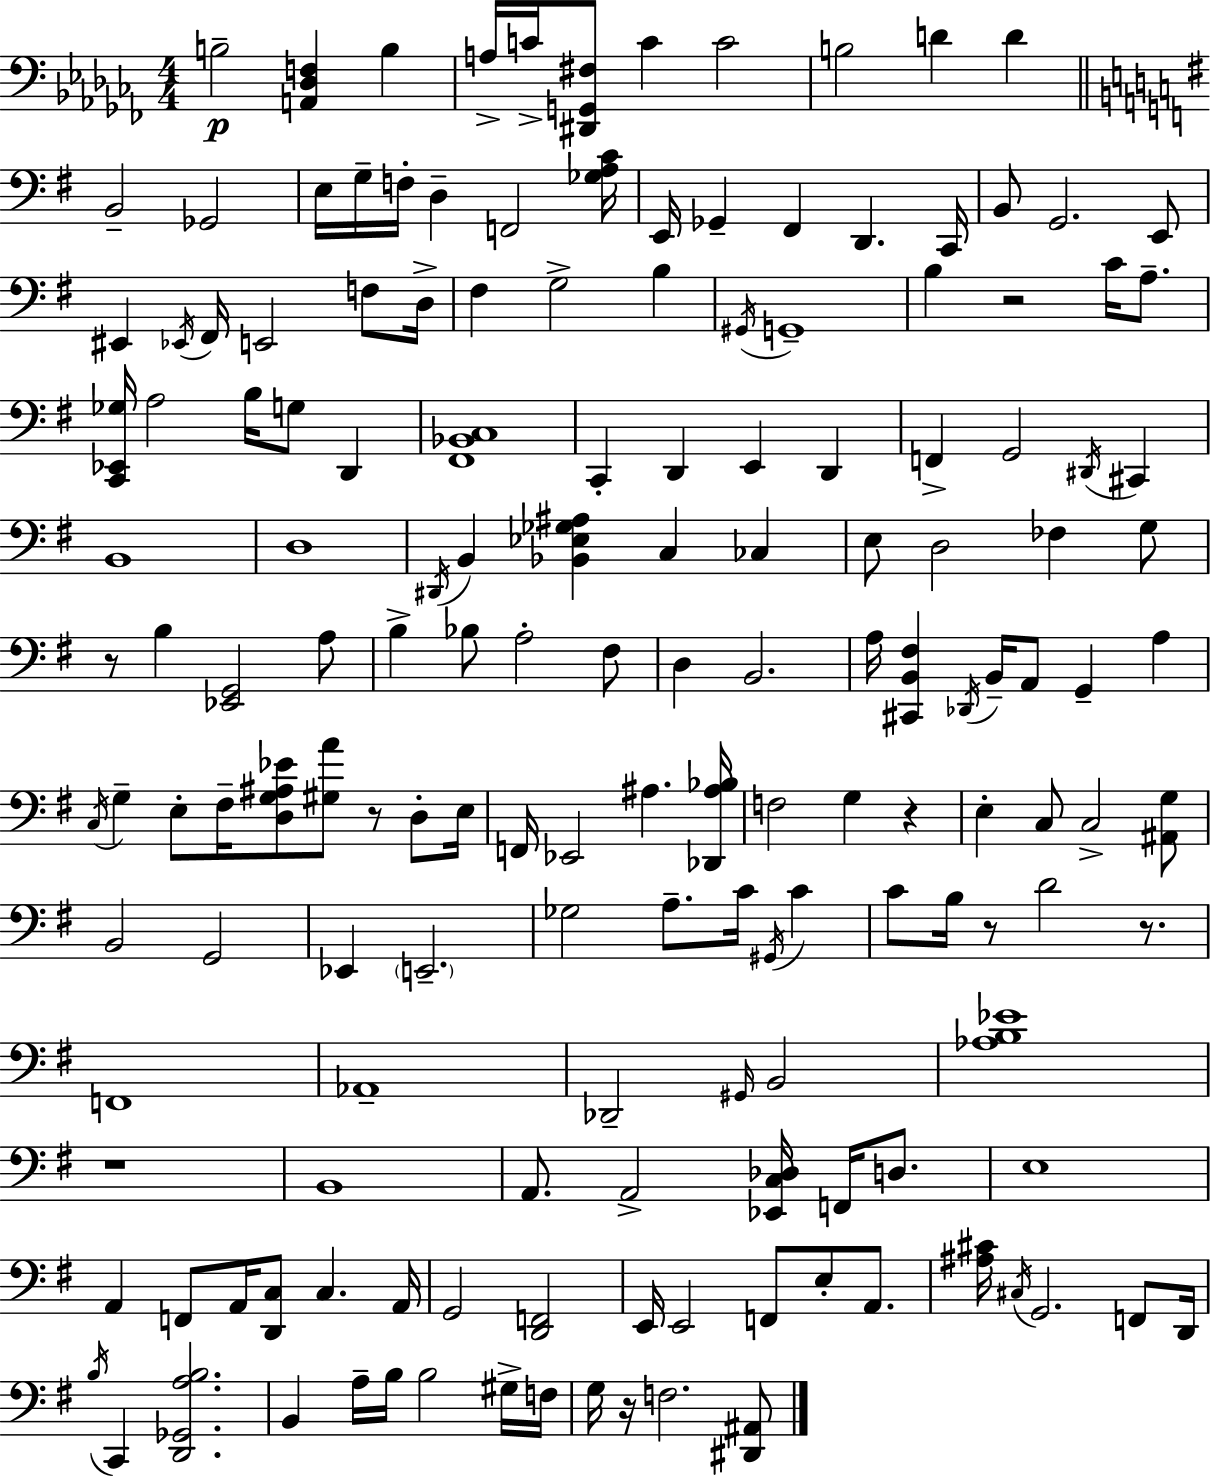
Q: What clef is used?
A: bass